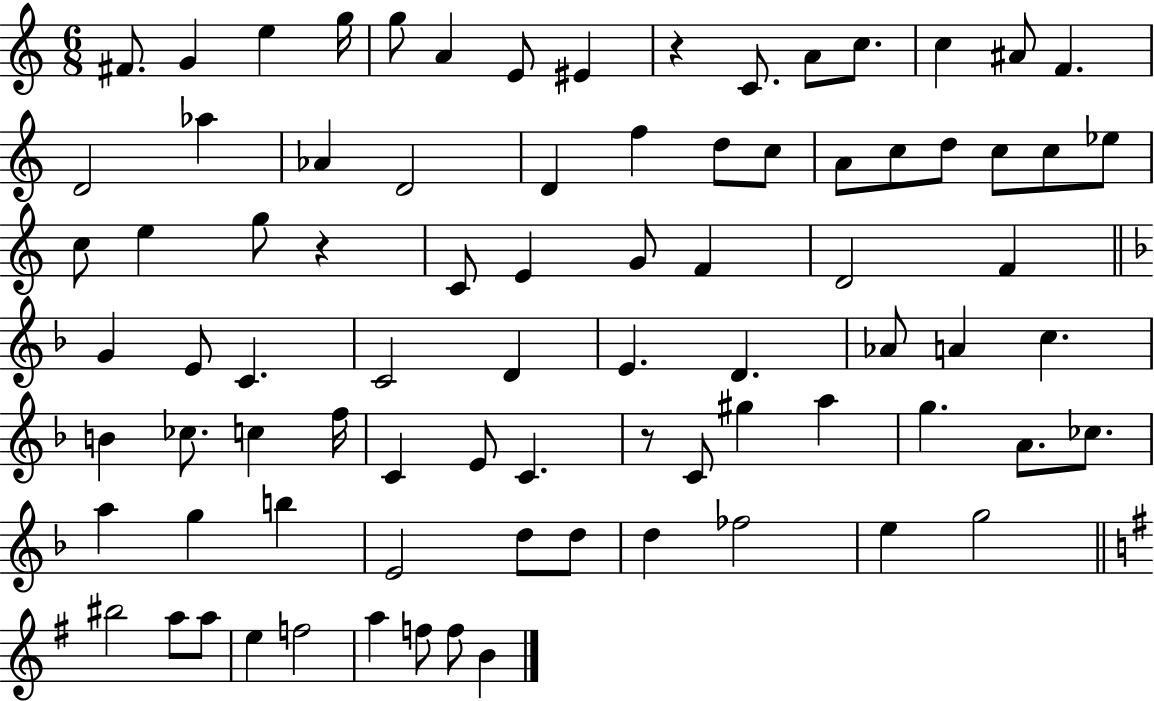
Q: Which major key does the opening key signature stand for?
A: C major